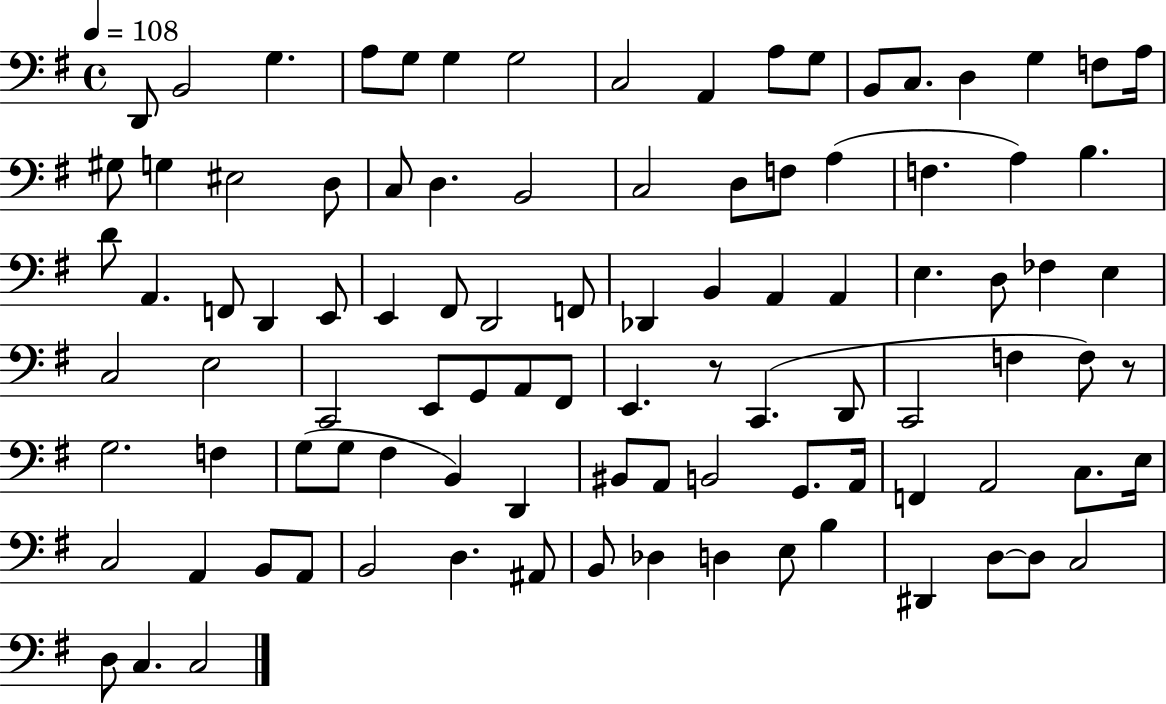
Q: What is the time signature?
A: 4/4